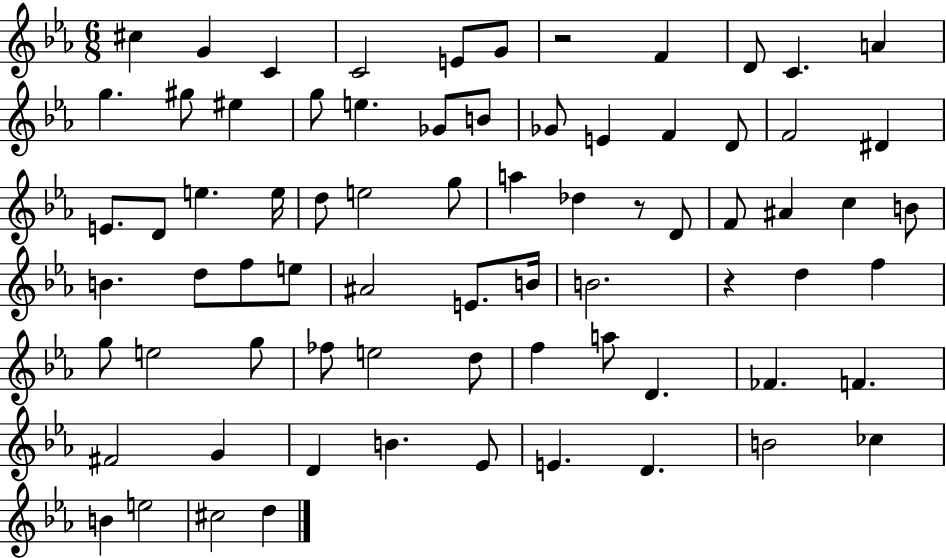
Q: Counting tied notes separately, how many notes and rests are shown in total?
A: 74